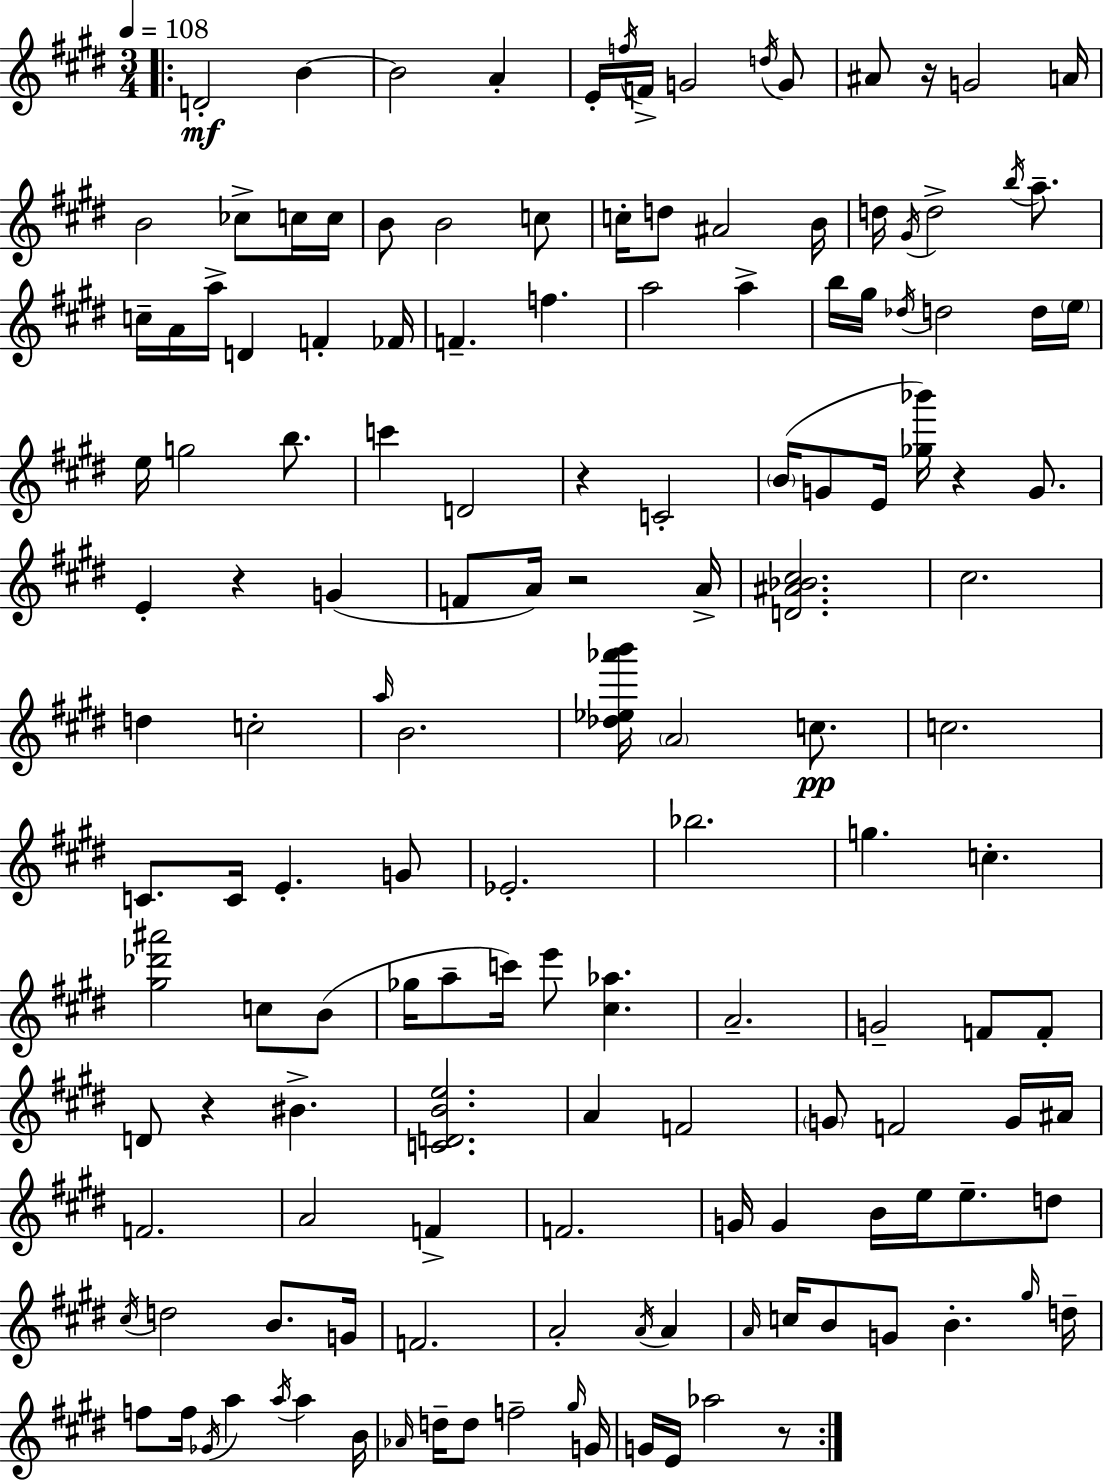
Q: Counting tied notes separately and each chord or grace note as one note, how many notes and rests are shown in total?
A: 148